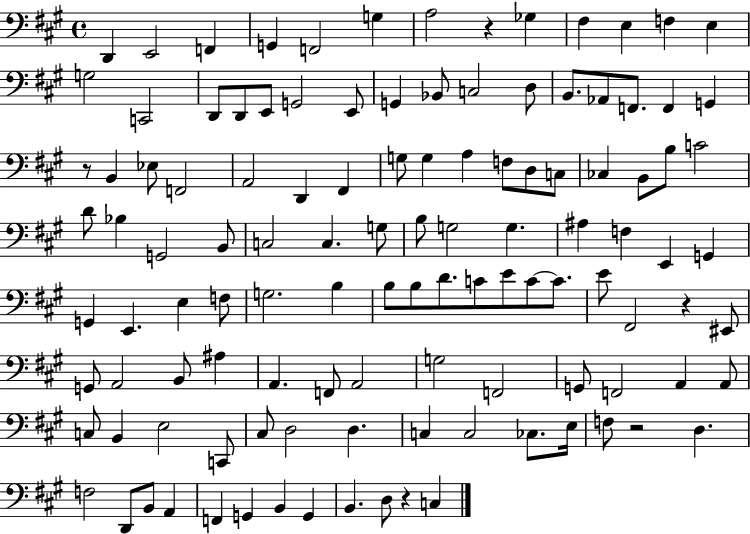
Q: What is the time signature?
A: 4/4